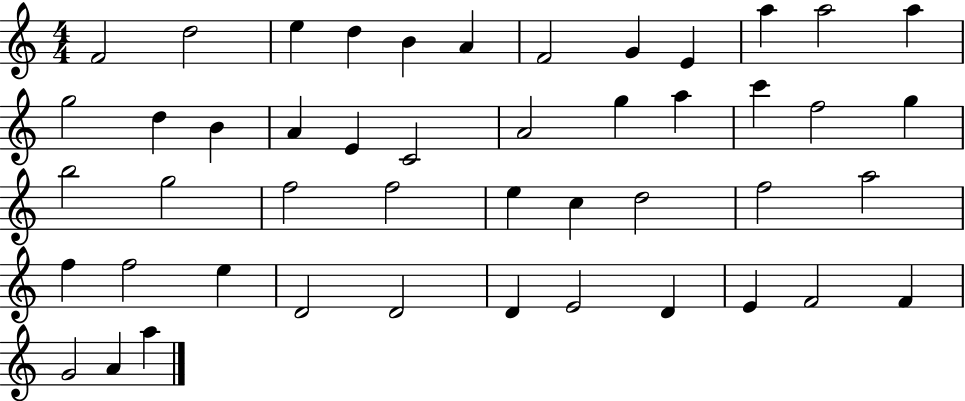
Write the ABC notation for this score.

X:1
T:
M:4/4
L:1/8
K:C
F4 d4 | e2 d2 B2 A2 | F4 G2 E2 | a2 a4 a2 |
g4 d2 B2 | A2 E2 C4 | A4 g2 a2 | c'2 f4 g2 |
b4 g4 | f4 f4 | e2 c2 d4 | f4 a4 |
f2 f4 e2 | D4 D4 | D2 E4 D2 | E2 F4 F2 |
G4 A2 a2 |]